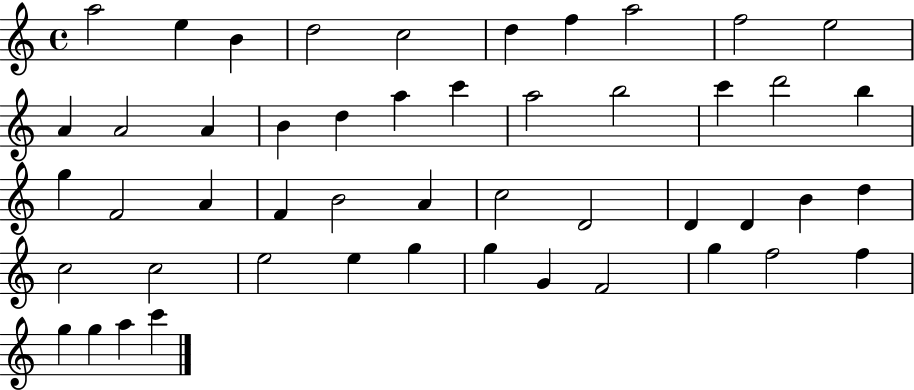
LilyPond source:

{
  \clef treble
  \time 4/4
  \defaultTimeSignature
  \key c \major
  a''2 e''4 b'4 | d''2 c''2 | d''4 f''4 a''2 | f''2 e''2 | \break a'4 a'2 a'4 | b'4 d''4 a''4 c'''4 | a''2 b''2 | c'''4 d'''2 b''4 | \break g''4 f'2 a'4 | f'4 b'2 a'4 | c''2 d'2 | d'4 d'4 b'4 d''4 | \break c''2 c''2 | e''2 e''4 g''4 | g''4 g'4 f'2 | g''4 f''2 f''4 | \break g''4 g''4 a''4 c'''4 | \bar "|."
}